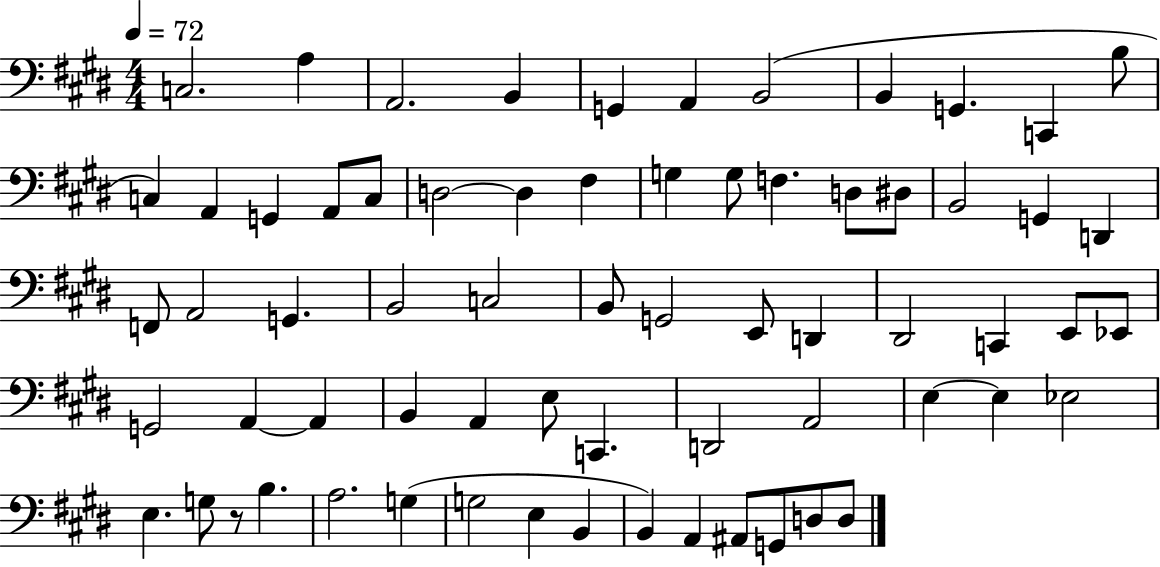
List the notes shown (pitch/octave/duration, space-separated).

C3/h. A3/q A2/h. B2/q G2/q A2/q B2/h B2/q G2/q. C2/q B3/e C3/q A2/q G2/q A2/e C3/e D3/h D3/q F#3/q G3/q G3/e F3/q. D3/e D#3/e B2/h G2/q D2/q F2/e A2/h G2/q. B2/h C3/h B2/e G2/h E2/e D2/q D#2/h C2/q E2/e Eb2/e G2/h A2/q A2/q B2/q A2/q E3/e C2/q. D2/h A2/h E3/q E3/q Eb3/h E3/q. G3/e R/e B3/q. A3/h. G3/q G3/h E3/q B2/q B2/q A2/q A#2/e G2/e D3/e D3/e